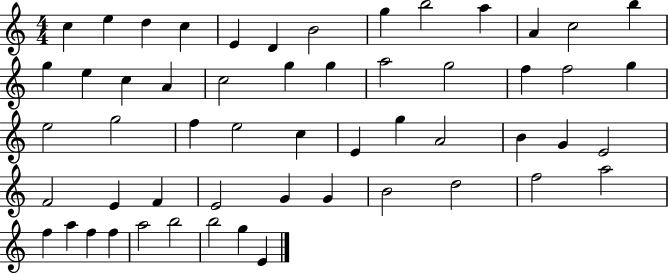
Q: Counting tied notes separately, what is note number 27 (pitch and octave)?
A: G5